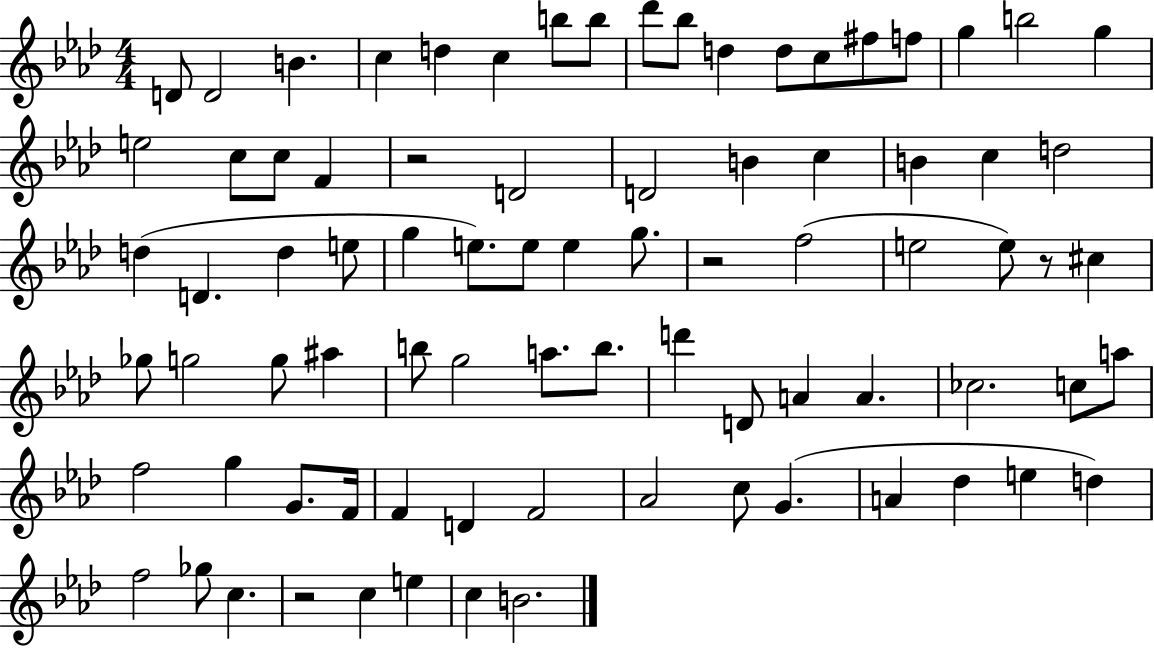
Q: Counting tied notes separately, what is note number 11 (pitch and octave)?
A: D5